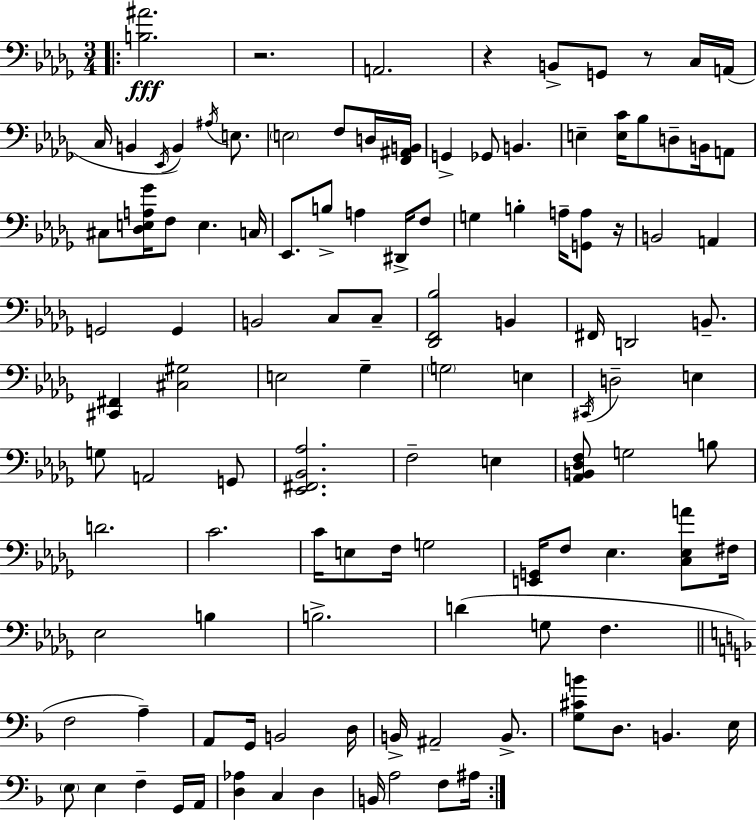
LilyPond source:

{
  \clef bass
  \numericTimeSignature
  \time 3/4
  \key bes \minor
  \repeat volta 2 { \bar ".|:" <b ais'>2.\fff | r2. | a,2. | r4 b,8-> g,8 r8 c16 a,16( | \break c16 b,4 \acciaccatura { ees,16 }) b,4 \acciaccatura { ais16 } e8. | \parenthesize e2 f8 d16 <f, ais, b,>16 | g,4-> ges,8 b,4. | e4-- <e c'>16 bes8 d8-- b,16 a,8 | \break cis8 <des e a ges'>16 f8 e4. c16 | ees,8. b8-> a4 dis,16-> f8 | g4 b4-. a16-- <g, a>8 r16 | b,2 a,4 | \break g,2 g,4 | b,2 c8 c8-- | <des, f, bes>2 b,4 | fis,16 d,2 b,8.-- | \break <cis, fis,>4 <cis gis>2 | e2 ges4-- | \parenthesize g2 e4 | \acciaccatura { cis,16 } d2-- e4 | \break g8 a,2 g,8 | <ees, fis, bes, aes>2. | f2-- e4 | <aes, b, des f>8 g2 b8 | \break d'2. | c'2. | c'16 e8 f16 g2 | <e, g,>16 f8 ees4. <c ees a'>8 fis16 | \break ees2 b4 | b2.-> | d'4( g8 f4. | \bar "||" \break \key f \major f2 a4--) | a,8 g,16 b,2 d16 | b,16-> ais,2-- b,8.-> | <g cis' b'>8 d8. b,4. e16 | \break \parenthesize e8 e4 f4-- g,16 a,16 | <d aes>4 c4 d4 | b,16 a2 f8 ais16 | }
}